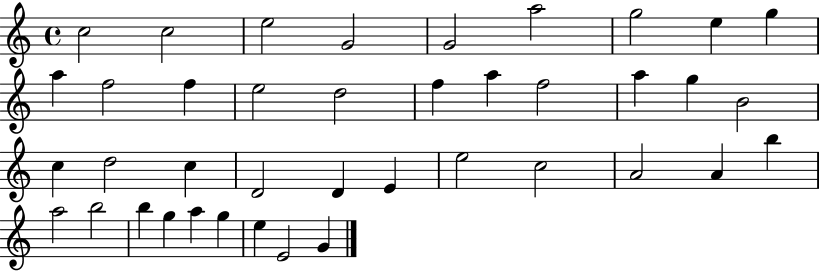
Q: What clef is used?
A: treble